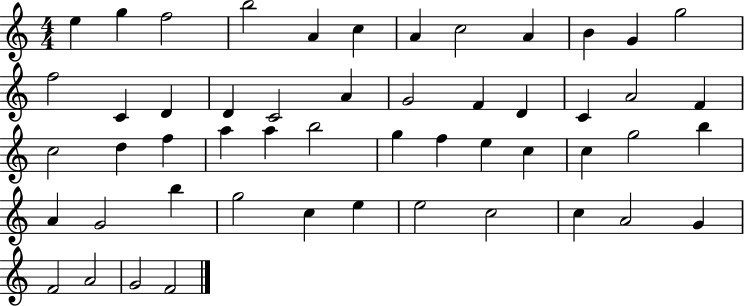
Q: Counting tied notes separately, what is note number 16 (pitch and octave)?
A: D4